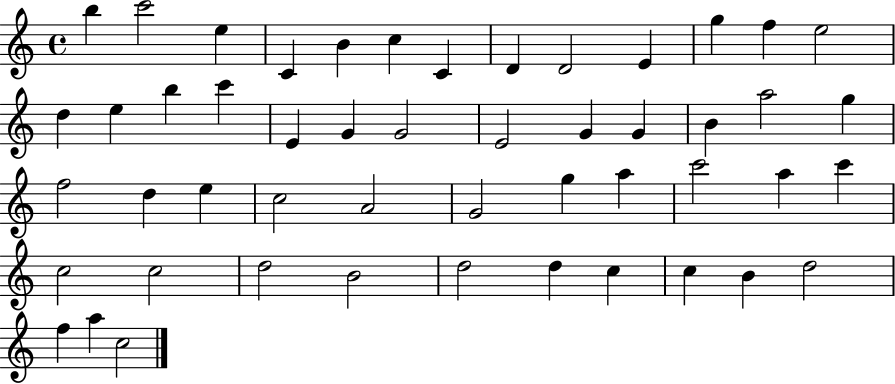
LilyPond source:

{
  \clef treble
  \time 4/4
  \defaultTimeSignature
  \key c \major
  b''4 c'''2 e''4 | c'4 b'4 c''4 c'4 | d'4 d'2 e'4 | g''4 f''4 e''2 | \break d''4 e''4 b''4 c'''4 | e'4 g'4 g'2 | e'2 g'4 g'4 | b'4 a''2 g''4 | \break f''2 d''4 e''4 | c''2 a'2 | g'2 g''4 a''4 | c'''2 a''4 c'''4 | \break c''2 c''2 | d''2 b'2 | d''2 d''4 c''4 | c''4 b'4 d''2 | \break f''4 a''4 c''2 | \bar "|."
}